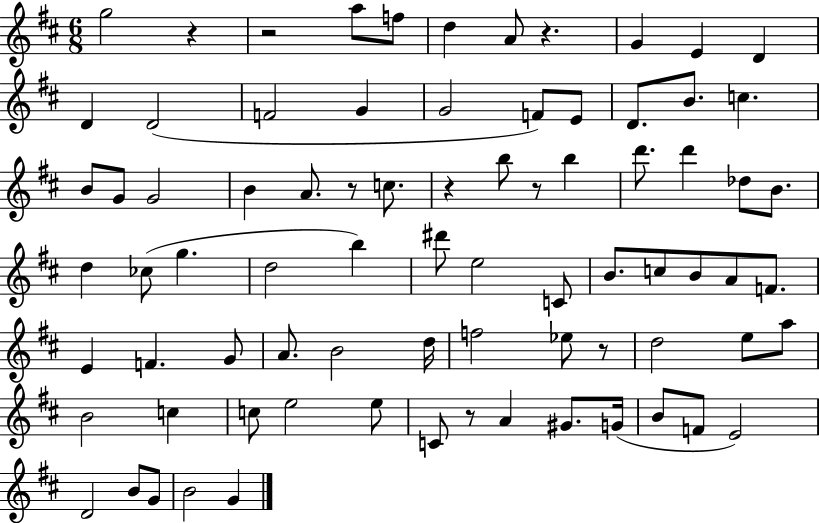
G5/h R/q R/h A5/e F5/e D5/q A4/e R/q. G4/q E4/q D4/q D4/q D4/h F4/h G4/q G4/h F4/e E4/e D4/e. B4/e. C5/q. B4/e G4/e G4/h B4/q A4/e. R/e C5/e. R/q B5/e R/e B5/q D6/e. D6/q Db5/e B4/e. D5/q Cb5/e G5/q. D5/h B5/q D#6/e E5/h C4/e B4/e. C5/e B4/e A4/e F4/e. E4/q F4/q. G4/e A4/e. B4/h D5/s F5/h Eb5/e R/e D5/h E5/e A5/e B4/h C5/q C5/e E5/h E5/e C4/e R/e A4/q G#4/e. G4/s B4/e F4/e E4/h D4/h B4/e G4/e B4/h G4/q